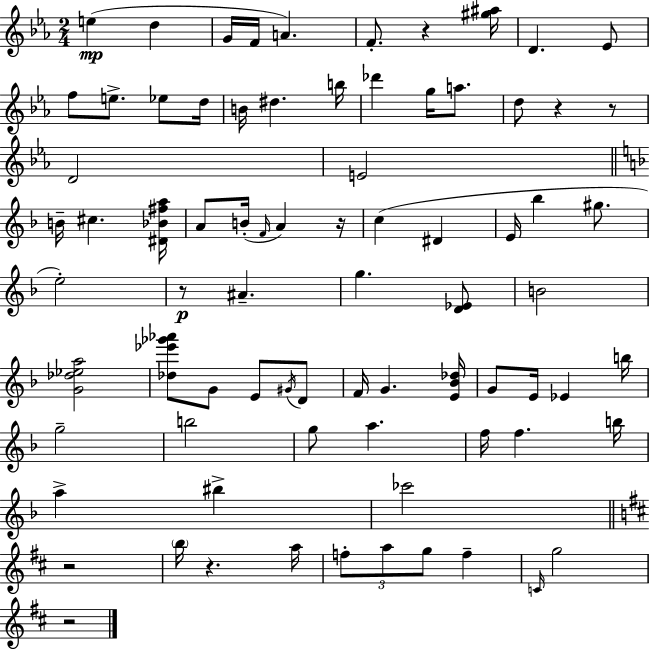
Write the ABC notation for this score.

X:1
T:
M:2/4
L:1/8
K:Eb
(!mp!=e2 d2 | G/2 F/2 =A3) | .F3/2 z2 [^g^a]/2 | D3 E |
f !accent!=e3/2 _e d/2 | =B/2 ^d3 =b/2 | _d'2 g/2 =a3/2 | d z2 z |
D4 | =E4 ||
K:F
!tenuto!=B/2 ^c3 [^D_B^fa]/2 | A (.=B/2 {F/2} A2) z/2 | (c2 ^D2 | E/2 b2 ^g3/2 |
.e4) | !p!z !tenuto!^A3 | g3 [D_E] | =B4 |
[G_d_ea]4 | [_d_e'_g'_a'] =G =E {/^G/2} =D | F/2 G3 [EB_d]/2 | G E/2 _E2 =b/2 |
!tenuto!g4 | =b4 | g a3 | f/2 f3 =b/2 |
!accent!a2 !accent!^b2 | _c'4 ||
K:D
z4 | b/2 z3 a/2 | (3.=f a g !tenuto!=f2 | {=C/2} g4 |
z4 |]